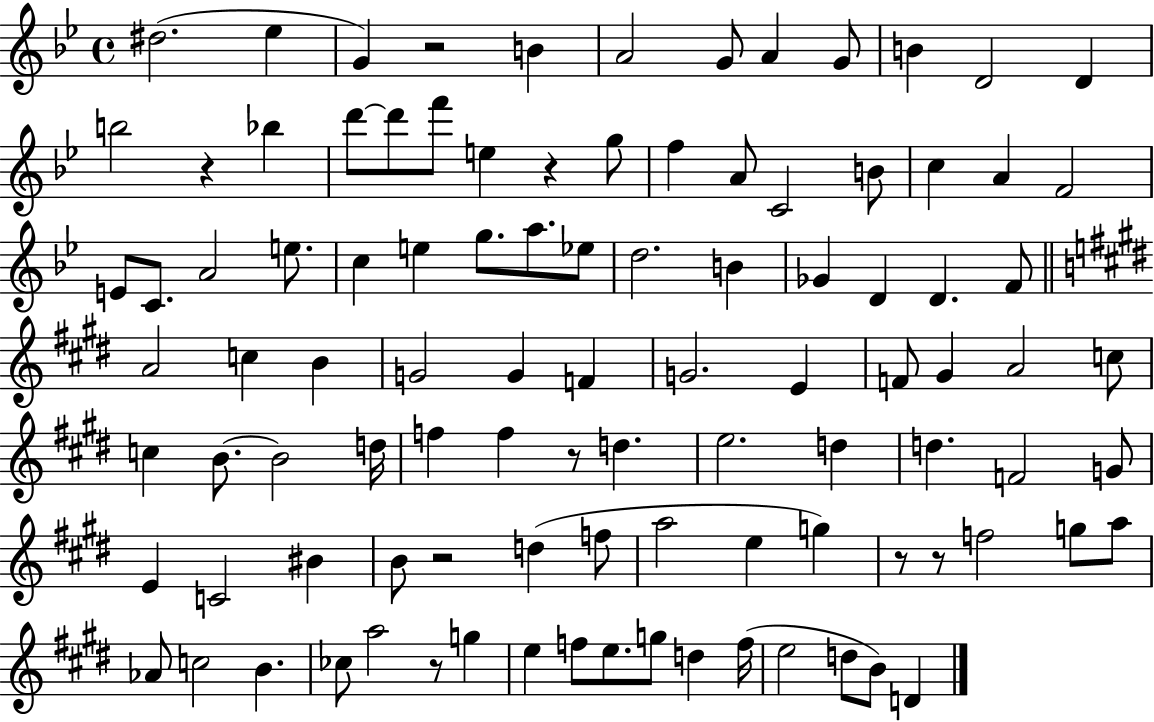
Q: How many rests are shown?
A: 8